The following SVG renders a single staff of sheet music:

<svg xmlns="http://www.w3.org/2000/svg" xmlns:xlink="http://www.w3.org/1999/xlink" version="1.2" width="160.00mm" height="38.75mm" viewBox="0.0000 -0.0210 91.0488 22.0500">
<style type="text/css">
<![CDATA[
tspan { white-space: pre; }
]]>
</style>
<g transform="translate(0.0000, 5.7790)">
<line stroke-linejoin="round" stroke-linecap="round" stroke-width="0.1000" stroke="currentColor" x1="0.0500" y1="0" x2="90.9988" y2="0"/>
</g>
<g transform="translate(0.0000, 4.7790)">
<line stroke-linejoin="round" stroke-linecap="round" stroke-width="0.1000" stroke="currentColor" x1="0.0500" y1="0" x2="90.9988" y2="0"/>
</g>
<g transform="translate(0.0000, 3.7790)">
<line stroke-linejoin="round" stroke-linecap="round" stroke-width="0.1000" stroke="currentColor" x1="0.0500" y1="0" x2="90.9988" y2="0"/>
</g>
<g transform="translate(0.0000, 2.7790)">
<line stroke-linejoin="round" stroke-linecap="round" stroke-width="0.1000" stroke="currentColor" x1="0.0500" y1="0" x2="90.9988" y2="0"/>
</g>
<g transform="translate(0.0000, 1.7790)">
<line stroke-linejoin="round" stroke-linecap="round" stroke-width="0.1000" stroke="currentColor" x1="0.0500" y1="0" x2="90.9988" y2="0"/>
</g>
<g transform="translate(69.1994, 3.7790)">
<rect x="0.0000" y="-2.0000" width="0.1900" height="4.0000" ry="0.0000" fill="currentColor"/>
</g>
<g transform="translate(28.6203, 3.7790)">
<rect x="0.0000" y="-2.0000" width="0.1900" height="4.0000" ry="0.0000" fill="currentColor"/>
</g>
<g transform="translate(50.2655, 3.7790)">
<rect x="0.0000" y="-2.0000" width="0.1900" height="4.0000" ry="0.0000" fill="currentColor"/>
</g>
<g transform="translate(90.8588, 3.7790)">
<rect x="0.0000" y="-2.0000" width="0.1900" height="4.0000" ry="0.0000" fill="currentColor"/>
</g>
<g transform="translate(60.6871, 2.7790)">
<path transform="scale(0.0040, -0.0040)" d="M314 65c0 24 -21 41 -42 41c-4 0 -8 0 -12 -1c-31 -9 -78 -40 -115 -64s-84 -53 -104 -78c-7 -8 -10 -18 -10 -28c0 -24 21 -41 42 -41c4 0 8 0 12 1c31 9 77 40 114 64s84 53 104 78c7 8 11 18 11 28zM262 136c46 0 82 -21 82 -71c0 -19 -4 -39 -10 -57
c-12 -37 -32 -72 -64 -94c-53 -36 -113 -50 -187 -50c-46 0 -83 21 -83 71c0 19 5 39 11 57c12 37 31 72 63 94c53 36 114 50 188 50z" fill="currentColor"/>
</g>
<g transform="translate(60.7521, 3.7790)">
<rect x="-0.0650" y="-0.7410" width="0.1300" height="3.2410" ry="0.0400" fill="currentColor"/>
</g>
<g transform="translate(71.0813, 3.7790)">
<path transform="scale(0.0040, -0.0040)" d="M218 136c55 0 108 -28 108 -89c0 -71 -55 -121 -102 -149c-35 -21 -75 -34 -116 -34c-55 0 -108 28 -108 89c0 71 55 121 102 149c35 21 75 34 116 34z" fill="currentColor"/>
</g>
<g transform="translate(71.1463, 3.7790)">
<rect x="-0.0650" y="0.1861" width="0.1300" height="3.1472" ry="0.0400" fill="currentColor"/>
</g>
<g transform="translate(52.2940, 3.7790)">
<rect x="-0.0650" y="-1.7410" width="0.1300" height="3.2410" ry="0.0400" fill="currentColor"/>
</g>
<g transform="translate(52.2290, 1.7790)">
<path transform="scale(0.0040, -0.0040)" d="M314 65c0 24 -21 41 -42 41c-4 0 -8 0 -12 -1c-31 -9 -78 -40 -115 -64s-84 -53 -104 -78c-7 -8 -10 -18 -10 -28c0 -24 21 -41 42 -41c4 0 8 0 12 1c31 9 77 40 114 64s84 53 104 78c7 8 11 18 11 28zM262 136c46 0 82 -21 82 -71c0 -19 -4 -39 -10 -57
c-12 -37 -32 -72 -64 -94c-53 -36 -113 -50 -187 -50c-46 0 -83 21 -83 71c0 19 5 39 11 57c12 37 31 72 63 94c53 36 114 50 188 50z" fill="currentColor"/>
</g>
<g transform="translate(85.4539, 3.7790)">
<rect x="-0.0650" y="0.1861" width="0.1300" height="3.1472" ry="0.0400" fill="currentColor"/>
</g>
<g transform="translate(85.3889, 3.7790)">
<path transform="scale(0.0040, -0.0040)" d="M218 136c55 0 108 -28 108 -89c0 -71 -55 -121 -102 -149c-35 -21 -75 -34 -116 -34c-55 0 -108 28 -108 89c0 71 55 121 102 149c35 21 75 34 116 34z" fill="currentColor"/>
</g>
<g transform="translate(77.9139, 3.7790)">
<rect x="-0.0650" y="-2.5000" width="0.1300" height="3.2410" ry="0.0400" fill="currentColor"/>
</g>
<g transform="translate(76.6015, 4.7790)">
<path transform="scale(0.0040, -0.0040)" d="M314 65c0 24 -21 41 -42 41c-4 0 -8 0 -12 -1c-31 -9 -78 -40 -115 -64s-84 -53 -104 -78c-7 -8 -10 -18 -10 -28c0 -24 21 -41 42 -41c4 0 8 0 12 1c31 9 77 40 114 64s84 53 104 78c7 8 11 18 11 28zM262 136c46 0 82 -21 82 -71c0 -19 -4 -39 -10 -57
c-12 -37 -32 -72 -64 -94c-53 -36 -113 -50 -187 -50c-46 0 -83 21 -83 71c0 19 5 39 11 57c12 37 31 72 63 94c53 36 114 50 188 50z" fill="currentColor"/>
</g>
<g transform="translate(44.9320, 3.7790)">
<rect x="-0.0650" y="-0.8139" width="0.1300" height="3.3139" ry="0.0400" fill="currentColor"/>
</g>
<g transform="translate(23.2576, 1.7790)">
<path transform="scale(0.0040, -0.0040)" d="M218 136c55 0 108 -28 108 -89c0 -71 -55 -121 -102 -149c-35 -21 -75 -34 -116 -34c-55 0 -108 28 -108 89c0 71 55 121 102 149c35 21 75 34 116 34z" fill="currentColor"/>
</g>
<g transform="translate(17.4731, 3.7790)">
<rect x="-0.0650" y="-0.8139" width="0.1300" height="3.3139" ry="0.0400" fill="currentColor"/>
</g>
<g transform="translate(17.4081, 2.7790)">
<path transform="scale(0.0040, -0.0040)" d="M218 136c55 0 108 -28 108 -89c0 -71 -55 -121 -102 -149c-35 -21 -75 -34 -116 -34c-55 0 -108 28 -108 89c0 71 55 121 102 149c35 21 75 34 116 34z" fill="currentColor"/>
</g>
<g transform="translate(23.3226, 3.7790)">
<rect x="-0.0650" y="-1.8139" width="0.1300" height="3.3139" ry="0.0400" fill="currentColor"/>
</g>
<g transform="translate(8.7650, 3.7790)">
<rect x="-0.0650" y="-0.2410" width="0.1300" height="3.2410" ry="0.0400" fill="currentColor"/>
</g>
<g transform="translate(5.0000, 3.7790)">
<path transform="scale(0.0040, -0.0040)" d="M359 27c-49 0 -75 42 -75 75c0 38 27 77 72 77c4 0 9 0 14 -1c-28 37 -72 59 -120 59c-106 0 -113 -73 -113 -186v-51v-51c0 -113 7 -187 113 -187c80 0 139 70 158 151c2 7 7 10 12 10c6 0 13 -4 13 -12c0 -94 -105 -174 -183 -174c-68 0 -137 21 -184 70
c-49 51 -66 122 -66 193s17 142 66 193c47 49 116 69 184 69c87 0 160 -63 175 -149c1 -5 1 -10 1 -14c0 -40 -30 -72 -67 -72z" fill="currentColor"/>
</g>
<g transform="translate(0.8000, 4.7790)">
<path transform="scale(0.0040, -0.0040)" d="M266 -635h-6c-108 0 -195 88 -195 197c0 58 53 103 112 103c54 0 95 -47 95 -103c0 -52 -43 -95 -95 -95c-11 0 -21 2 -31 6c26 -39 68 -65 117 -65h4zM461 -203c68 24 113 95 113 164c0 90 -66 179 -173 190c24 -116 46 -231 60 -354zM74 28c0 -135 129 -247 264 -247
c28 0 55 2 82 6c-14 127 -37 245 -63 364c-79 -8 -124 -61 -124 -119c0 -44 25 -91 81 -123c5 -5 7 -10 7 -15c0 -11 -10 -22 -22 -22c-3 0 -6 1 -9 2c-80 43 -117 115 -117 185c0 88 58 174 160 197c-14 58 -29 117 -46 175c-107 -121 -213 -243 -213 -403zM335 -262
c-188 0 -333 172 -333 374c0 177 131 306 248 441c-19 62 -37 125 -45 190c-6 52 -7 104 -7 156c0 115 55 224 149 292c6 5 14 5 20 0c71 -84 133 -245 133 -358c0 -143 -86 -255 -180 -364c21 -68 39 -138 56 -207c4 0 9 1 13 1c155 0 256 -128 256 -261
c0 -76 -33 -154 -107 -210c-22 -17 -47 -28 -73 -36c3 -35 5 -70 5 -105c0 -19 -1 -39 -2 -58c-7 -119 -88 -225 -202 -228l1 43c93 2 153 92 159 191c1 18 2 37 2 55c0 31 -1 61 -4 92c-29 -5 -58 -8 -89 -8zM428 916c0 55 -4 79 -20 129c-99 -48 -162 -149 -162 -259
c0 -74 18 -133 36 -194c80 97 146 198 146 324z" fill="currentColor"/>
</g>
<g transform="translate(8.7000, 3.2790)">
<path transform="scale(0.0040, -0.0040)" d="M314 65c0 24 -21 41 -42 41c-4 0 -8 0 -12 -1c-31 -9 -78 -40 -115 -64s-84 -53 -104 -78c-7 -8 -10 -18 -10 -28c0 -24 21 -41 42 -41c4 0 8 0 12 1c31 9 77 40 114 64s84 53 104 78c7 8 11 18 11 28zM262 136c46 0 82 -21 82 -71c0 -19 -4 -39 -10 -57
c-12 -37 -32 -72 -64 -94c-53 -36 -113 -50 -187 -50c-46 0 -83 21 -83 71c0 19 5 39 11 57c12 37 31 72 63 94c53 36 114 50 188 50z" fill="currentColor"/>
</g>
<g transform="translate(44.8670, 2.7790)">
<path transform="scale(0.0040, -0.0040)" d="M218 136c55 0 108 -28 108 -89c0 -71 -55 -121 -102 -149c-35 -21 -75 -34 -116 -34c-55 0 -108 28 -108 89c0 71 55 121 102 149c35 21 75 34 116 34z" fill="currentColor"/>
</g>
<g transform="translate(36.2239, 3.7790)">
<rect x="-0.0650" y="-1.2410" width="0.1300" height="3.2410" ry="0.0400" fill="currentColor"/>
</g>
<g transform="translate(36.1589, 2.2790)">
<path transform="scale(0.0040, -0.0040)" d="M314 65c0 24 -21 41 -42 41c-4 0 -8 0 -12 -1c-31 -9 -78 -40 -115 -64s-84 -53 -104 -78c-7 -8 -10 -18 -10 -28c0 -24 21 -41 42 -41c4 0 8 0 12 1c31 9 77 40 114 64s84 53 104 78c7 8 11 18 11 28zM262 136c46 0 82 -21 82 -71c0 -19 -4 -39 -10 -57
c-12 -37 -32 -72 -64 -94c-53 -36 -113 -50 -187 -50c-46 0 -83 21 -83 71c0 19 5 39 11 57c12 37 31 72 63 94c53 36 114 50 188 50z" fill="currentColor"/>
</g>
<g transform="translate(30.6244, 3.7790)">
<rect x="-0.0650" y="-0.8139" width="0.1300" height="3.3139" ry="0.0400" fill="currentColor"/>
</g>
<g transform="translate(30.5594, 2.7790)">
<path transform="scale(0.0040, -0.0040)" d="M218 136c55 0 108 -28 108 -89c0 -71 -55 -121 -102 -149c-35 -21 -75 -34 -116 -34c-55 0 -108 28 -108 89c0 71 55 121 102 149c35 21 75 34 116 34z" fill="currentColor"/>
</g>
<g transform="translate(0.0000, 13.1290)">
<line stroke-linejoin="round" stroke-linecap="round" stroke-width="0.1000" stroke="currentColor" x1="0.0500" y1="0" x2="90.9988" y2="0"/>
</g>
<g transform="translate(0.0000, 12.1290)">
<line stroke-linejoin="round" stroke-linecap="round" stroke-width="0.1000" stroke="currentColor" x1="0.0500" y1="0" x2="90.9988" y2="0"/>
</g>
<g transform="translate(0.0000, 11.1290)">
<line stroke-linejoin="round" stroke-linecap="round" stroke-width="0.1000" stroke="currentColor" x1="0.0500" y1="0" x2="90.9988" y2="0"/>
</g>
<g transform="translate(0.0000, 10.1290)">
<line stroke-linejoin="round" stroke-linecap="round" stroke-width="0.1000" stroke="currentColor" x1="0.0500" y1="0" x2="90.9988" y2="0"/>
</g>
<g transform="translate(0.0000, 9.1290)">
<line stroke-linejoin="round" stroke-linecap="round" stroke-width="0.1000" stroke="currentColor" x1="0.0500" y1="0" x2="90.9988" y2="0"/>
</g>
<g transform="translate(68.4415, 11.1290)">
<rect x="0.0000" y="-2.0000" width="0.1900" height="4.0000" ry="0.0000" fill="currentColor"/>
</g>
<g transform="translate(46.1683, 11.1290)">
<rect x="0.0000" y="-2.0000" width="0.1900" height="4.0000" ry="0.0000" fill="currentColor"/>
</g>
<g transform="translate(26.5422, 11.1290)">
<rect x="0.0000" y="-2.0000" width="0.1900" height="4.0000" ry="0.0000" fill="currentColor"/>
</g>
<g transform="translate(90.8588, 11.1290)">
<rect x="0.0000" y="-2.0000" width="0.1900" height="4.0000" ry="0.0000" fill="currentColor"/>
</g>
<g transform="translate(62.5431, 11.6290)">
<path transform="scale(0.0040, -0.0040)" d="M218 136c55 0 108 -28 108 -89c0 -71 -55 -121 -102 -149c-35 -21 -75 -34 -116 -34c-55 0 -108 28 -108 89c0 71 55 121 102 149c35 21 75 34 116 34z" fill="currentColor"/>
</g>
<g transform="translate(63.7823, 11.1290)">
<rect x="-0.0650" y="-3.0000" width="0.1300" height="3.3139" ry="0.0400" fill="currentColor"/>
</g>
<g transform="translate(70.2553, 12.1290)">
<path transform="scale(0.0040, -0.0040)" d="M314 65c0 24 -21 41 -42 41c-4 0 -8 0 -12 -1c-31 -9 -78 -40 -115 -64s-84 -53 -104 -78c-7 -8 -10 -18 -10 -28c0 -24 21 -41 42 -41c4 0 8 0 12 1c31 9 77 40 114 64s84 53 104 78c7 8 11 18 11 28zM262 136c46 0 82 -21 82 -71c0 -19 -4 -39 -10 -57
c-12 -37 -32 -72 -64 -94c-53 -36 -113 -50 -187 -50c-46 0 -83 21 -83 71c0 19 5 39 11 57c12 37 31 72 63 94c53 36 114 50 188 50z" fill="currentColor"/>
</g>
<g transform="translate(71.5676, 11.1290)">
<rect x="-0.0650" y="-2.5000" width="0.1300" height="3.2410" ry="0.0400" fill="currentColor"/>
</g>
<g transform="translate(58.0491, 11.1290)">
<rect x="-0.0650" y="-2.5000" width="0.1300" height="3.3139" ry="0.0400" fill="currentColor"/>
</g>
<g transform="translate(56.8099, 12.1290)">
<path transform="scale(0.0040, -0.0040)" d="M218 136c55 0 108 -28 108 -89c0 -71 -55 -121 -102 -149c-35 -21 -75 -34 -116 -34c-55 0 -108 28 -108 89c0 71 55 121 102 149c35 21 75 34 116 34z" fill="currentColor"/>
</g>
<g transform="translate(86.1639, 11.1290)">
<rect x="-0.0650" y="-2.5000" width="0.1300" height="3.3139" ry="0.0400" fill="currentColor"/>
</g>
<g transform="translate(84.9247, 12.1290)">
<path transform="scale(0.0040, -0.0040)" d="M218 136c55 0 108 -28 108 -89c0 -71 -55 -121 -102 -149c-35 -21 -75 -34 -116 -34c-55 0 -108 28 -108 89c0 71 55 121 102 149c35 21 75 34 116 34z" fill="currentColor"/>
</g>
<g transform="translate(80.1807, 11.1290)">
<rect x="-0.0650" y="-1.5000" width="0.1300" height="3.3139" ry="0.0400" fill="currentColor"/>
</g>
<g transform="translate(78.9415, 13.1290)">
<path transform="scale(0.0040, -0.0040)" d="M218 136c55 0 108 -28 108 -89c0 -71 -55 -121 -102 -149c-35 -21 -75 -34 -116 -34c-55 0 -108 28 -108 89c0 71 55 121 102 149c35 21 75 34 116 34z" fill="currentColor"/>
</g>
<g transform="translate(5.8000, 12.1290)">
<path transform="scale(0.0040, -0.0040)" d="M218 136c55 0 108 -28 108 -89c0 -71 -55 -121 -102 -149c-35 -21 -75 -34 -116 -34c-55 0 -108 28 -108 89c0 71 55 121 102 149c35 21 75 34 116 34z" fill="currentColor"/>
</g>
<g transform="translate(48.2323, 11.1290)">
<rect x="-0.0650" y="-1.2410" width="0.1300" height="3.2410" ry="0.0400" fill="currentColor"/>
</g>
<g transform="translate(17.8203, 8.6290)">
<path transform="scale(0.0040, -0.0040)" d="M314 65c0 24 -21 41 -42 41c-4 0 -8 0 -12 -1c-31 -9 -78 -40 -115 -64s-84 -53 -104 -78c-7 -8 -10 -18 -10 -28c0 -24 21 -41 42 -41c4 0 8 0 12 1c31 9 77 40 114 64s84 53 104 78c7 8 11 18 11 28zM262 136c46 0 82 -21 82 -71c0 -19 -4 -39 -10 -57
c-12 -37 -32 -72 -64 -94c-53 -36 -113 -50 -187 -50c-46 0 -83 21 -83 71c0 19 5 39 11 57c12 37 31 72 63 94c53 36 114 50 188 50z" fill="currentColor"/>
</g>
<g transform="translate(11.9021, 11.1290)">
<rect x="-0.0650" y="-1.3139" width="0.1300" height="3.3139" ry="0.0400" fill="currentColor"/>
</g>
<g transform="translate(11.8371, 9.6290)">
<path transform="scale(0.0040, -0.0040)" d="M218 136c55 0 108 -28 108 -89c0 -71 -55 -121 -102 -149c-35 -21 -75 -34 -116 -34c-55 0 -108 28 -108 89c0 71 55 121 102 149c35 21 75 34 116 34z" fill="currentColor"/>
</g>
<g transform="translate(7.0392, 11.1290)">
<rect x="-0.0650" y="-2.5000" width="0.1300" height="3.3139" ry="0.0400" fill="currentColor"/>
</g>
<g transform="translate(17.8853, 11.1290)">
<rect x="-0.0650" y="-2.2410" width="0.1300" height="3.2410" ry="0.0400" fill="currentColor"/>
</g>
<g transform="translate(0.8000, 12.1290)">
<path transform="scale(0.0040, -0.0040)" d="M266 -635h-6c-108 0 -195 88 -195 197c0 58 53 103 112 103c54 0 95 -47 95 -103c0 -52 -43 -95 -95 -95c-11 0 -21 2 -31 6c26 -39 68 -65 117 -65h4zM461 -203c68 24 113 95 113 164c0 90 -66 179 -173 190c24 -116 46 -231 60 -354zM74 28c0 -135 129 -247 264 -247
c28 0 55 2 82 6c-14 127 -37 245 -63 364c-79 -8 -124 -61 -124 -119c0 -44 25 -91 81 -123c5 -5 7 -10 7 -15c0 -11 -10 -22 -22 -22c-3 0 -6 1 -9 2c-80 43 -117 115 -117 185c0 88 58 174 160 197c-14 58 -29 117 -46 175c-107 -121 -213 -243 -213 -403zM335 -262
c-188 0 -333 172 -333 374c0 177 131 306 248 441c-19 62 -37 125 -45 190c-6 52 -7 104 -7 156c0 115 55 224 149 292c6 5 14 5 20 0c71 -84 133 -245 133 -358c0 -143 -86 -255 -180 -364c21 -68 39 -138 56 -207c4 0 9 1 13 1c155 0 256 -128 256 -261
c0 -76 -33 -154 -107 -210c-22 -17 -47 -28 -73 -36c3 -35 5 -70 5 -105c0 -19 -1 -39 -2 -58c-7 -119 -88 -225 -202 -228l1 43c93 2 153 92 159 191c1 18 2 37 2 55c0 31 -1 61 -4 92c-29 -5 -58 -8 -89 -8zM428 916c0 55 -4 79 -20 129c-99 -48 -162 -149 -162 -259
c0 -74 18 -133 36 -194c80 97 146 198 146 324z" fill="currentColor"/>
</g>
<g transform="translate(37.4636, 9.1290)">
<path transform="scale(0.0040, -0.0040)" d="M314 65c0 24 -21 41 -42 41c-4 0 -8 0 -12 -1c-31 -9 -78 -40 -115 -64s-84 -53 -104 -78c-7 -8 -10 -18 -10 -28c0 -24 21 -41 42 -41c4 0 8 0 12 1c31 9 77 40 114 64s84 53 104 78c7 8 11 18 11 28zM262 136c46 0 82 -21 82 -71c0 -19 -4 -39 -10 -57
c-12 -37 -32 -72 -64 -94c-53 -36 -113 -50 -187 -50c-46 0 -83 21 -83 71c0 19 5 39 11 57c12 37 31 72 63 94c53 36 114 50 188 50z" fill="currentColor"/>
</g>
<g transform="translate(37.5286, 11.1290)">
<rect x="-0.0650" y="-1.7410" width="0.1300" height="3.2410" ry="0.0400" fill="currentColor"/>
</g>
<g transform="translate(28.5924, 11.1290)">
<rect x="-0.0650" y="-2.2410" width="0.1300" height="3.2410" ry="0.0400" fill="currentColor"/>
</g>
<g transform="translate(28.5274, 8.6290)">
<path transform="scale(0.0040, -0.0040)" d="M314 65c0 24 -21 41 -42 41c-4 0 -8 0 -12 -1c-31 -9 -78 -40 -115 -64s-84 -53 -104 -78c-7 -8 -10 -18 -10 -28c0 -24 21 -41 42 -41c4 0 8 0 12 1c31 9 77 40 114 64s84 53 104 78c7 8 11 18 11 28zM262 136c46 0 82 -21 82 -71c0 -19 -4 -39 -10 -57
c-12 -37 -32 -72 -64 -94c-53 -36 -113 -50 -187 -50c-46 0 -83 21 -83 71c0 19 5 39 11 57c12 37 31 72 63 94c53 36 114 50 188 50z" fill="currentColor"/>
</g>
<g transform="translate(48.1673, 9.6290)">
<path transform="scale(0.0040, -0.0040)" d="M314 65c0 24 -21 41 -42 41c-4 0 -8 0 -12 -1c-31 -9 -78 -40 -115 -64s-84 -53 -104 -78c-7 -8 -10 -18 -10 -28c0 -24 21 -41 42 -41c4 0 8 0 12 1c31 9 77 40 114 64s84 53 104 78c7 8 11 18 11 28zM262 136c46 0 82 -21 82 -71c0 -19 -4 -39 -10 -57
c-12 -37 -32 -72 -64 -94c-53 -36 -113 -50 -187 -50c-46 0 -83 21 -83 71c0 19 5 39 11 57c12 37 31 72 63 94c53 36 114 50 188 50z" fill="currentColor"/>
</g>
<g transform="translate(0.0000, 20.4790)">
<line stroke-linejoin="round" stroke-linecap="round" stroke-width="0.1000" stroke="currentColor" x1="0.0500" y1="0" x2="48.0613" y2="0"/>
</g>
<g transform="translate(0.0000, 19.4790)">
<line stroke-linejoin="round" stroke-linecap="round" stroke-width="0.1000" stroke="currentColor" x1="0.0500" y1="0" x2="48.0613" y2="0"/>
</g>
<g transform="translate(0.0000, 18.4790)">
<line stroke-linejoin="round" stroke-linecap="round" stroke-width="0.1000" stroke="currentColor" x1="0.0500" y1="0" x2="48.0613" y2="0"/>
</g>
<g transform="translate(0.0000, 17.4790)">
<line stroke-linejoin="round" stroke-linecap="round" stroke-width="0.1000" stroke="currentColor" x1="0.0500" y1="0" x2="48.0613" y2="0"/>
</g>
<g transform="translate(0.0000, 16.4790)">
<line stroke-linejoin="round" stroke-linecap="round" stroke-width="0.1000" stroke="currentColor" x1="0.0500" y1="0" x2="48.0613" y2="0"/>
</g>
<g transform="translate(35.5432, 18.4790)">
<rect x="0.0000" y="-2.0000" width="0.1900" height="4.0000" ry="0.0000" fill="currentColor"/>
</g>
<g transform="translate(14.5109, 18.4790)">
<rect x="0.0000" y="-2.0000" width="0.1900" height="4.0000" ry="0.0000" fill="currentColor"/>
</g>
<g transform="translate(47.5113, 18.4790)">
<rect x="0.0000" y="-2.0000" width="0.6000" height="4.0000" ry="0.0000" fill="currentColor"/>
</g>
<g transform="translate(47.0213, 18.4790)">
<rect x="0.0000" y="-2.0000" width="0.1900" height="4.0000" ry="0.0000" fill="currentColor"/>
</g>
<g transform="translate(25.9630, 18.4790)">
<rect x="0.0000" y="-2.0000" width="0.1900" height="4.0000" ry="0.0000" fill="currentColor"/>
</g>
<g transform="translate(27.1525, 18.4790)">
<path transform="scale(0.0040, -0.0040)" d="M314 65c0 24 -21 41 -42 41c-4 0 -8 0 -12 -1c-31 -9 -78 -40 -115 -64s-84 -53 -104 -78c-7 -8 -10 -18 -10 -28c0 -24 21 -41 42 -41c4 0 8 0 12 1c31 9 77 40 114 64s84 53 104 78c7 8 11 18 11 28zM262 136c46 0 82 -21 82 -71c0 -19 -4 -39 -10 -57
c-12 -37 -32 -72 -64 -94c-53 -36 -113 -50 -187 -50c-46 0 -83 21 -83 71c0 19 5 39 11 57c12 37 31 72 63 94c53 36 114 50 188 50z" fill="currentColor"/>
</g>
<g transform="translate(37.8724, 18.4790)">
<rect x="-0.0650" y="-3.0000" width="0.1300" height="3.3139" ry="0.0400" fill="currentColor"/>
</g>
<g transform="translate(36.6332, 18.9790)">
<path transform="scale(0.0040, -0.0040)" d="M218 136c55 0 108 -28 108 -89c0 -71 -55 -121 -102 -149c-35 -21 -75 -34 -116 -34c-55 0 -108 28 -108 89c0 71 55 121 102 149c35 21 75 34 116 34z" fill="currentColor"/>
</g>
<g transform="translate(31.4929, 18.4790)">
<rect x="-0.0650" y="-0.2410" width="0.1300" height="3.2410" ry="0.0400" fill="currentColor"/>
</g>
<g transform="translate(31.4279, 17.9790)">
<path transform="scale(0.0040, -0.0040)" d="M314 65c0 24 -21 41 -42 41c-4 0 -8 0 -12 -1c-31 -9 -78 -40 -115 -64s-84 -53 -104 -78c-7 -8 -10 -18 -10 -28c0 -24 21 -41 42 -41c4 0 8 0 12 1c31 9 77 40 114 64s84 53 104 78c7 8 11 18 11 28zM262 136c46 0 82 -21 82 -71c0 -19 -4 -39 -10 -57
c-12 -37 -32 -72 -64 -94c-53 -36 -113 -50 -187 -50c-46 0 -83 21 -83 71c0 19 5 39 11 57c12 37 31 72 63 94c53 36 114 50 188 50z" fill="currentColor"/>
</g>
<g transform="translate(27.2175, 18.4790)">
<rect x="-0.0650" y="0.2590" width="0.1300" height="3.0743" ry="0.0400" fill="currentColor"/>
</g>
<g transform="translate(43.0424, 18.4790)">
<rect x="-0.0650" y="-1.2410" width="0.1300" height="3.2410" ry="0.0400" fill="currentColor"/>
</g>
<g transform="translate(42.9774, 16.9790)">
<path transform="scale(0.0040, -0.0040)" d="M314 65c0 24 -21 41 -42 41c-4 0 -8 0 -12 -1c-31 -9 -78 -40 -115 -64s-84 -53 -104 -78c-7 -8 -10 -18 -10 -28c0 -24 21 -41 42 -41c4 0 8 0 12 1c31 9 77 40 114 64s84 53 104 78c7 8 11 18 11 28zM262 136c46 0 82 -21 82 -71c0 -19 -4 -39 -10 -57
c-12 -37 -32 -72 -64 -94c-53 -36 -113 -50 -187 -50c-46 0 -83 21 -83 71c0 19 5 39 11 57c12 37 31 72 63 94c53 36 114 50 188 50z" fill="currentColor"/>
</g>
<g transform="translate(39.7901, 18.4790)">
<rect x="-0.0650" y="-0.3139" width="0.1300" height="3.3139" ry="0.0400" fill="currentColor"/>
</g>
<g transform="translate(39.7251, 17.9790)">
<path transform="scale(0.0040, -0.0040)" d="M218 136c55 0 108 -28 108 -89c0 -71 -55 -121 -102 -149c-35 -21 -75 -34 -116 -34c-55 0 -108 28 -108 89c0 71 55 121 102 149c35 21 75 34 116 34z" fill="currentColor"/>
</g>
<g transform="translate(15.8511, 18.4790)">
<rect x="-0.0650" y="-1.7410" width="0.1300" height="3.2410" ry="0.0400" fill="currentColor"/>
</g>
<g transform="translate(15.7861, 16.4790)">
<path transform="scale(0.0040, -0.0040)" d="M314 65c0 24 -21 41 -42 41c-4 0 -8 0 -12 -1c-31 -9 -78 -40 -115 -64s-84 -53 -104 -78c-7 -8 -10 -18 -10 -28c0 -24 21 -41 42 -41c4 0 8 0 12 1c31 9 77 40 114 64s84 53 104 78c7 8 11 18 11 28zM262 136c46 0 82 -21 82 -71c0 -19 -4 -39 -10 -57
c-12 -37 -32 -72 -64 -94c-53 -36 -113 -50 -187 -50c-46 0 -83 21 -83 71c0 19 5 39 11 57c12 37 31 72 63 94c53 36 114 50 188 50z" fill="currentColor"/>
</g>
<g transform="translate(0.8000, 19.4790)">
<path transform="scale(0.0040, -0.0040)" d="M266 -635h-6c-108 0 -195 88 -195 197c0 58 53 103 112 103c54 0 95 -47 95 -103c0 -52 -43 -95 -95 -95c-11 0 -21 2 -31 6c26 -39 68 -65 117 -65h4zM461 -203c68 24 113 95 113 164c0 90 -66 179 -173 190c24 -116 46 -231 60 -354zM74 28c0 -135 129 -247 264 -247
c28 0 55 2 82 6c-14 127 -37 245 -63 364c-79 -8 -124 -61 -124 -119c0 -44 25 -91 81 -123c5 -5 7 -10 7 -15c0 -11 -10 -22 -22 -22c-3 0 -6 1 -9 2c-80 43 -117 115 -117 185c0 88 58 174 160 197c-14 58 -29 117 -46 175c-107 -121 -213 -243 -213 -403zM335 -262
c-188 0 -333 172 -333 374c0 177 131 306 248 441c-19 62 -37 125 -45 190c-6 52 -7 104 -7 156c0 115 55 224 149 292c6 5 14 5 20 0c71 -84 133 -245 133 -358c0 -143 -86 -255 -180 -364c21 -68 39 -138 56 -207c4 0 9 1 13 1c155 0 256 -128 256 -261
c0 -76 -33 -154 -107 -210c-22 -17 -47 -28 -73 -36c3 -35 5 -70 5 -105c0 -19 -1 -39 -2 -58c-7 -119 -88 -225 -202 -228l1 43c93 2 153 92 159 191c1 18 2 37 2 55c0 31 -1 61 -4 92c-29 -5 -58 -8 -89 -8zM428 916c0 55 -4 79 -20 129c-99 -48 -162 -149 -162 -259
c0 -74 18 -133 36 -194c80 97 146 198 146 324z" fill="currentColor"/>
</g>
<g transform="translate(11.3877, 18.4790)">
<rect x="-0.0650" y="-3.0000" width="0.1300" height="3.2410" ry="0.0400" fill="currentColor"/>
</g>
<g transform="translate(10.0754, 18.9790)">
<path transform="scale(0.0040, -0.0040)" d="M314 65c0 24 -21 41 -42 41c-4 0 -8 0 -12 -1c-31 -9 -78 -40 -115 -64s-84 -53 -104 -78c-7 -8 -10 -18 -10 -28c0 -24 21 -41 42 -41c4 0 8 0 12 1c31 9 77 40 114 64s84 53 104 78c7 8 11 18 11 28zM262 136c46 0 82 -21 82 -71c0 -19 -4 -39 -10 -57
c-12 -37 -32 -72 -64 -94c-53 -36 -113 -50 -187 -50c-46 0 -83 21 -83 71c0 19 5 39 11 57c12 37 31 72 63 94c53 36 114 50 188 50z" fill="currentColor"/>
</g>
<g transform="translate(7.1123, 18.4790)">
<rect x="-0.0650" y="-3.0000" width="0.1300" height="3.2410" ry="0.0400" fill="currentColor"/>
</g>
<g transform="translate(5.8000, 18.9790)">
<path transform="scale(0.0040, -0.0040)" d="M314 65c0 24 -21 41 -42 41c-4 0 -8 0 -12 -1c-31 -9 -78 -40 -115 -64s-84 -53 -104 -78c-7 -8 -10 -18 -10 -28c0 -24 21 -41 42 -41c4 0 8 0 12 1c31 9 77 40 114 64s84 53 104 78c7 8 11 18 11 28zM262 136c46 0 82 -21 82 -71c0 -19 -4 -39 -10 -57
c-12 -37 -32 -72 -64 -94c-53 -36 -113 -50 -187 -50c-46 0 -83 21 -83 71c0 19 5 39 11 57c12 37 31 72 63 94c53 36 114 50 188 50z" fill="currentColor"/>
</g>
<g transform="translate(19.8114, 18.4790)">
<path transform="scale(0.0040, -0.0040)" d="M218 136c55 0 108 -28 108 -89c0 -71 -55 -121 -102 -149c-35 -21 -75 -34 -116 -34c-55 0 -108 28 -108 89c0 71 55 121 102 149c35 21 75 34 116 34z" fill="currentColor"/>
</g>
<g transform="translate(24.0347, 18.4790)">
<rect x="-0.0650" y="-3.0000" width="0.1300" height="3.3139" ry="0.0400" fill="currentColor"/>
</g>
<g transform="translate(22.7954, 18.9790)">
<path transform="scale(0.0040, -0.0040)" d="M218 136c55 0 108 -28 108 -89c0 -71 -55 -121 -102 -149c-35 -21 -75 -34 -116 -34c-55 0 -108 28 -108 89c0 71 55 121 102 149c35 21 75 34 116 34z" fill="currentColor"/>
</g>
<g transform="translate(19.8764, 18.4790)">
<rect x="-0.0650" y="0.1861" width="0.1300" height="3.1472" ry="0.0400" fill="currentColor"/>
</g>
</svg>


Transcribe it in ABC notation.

X:1
T:
M:C
L:1/8
K:C
c4 d2 f2 | d2 e4 d2 | f4 d4 | B2 G4 B2 |
G2 e2 g4 | g4 f4 | e4 G2 A2 | G4 E2 G2 |
A4 A4 | f4 B2 A2 | B4 c4 | A2 c2 e4 |]